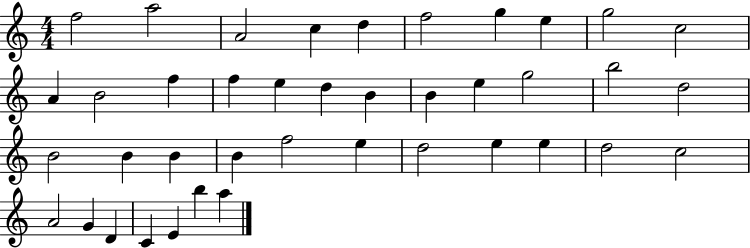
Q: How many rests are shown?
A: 0